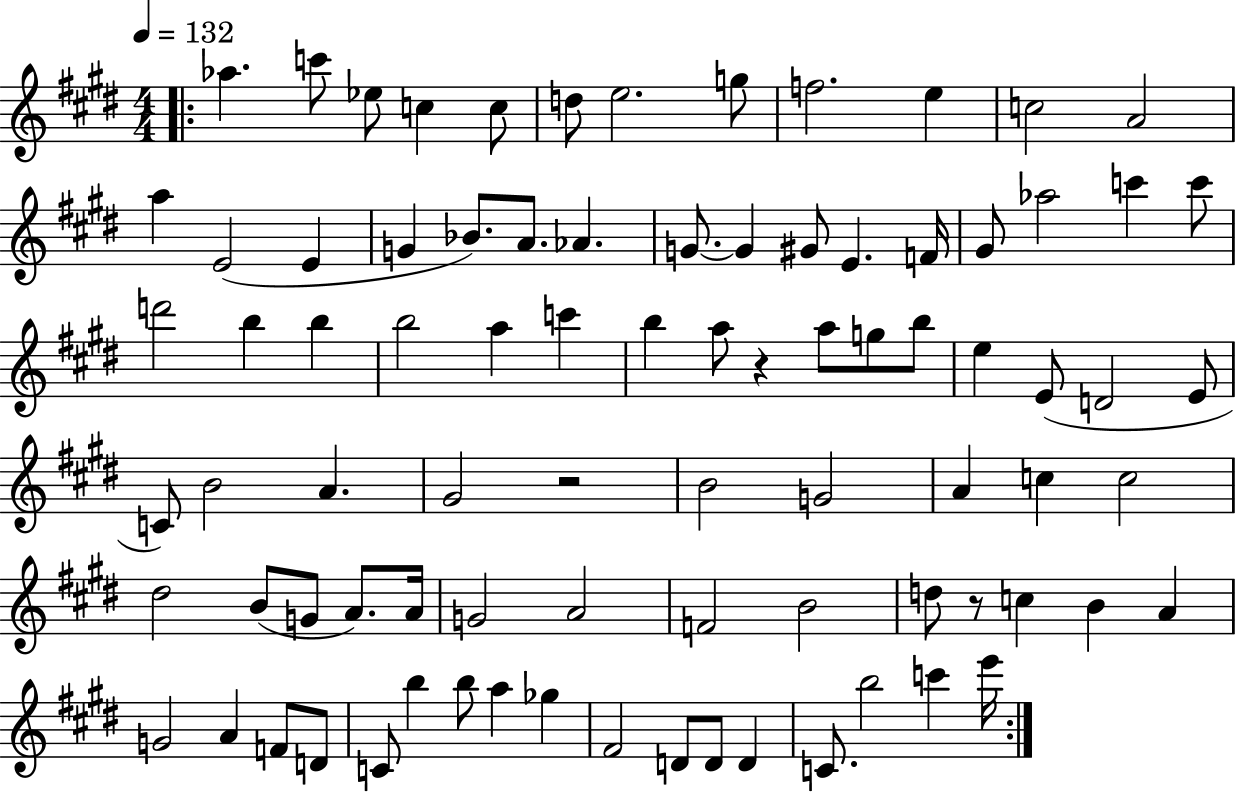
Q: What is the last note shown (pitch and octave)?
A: E6